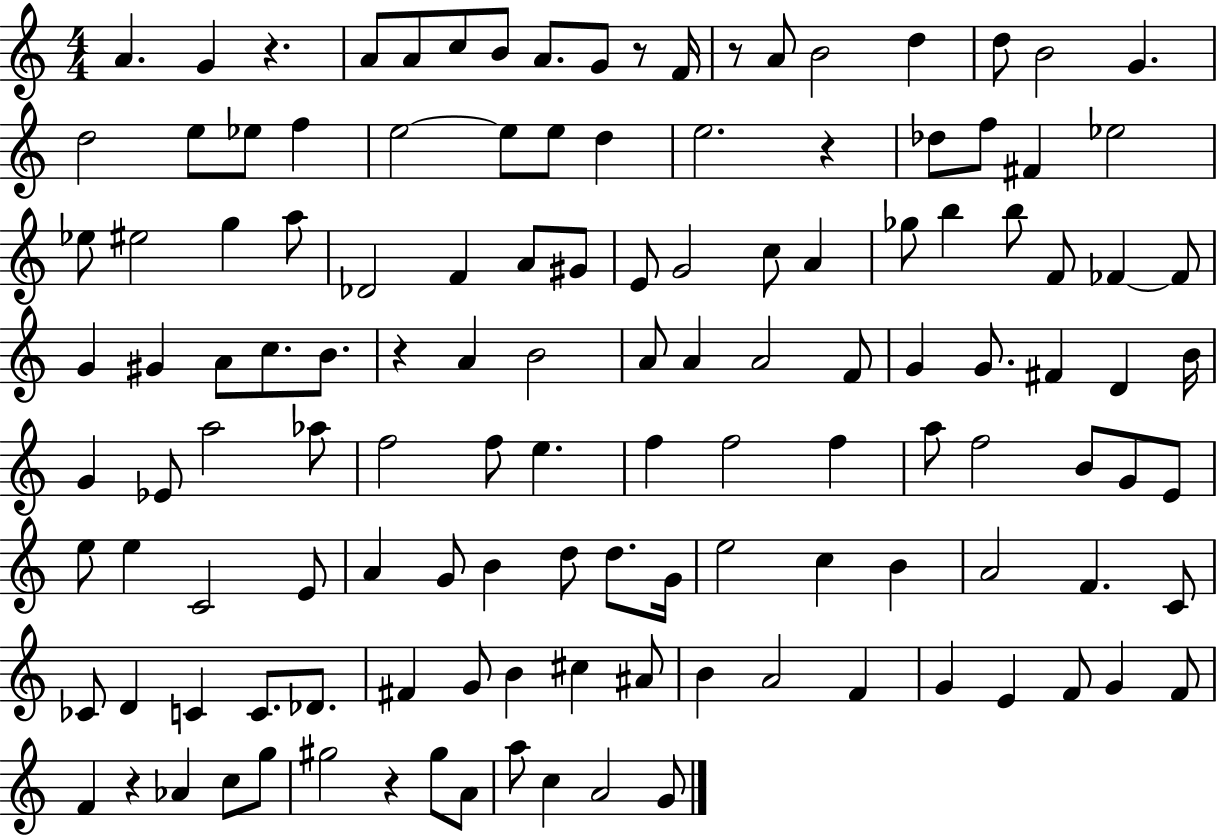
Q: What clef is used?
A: treble